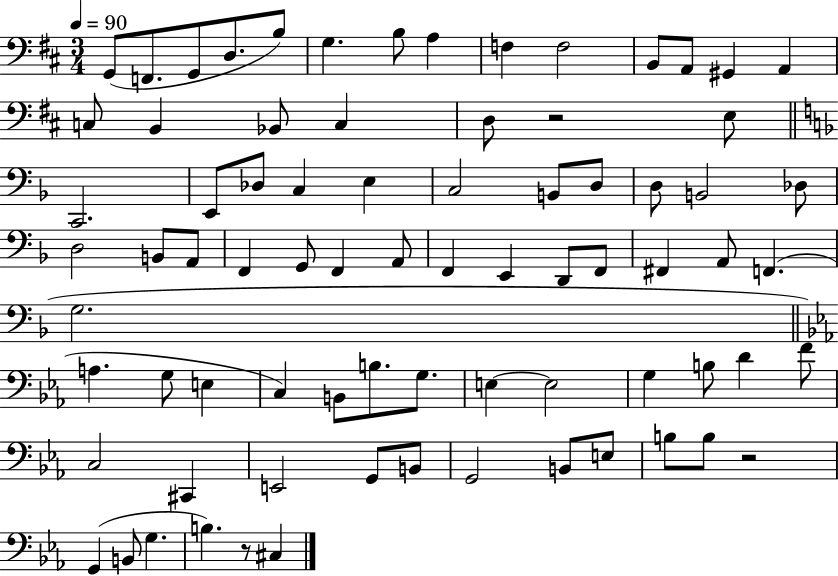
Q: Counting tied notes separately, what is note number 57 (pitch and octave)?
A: B3